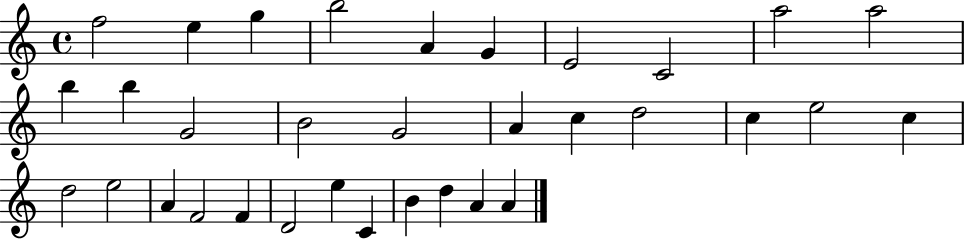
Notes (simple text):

F5/h E5/q G5/q B5/h A4/q G4/q E4/h C4/h A5/h A5/h B5/q B5/q G4/h B4/h G4/h A4/q C5/q D5/h C5/q E5/h C5/q D5/h E5/h A4/q F4/h F4/q D4/h E5/q C4/q B4/q D5/q A4/q A4/q